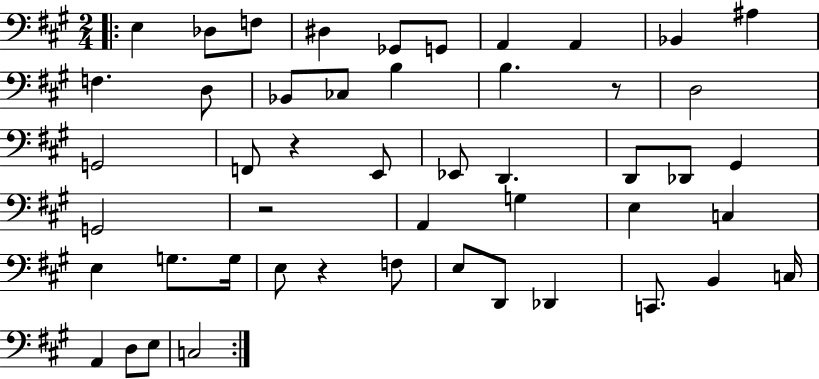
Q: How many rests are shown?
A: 4